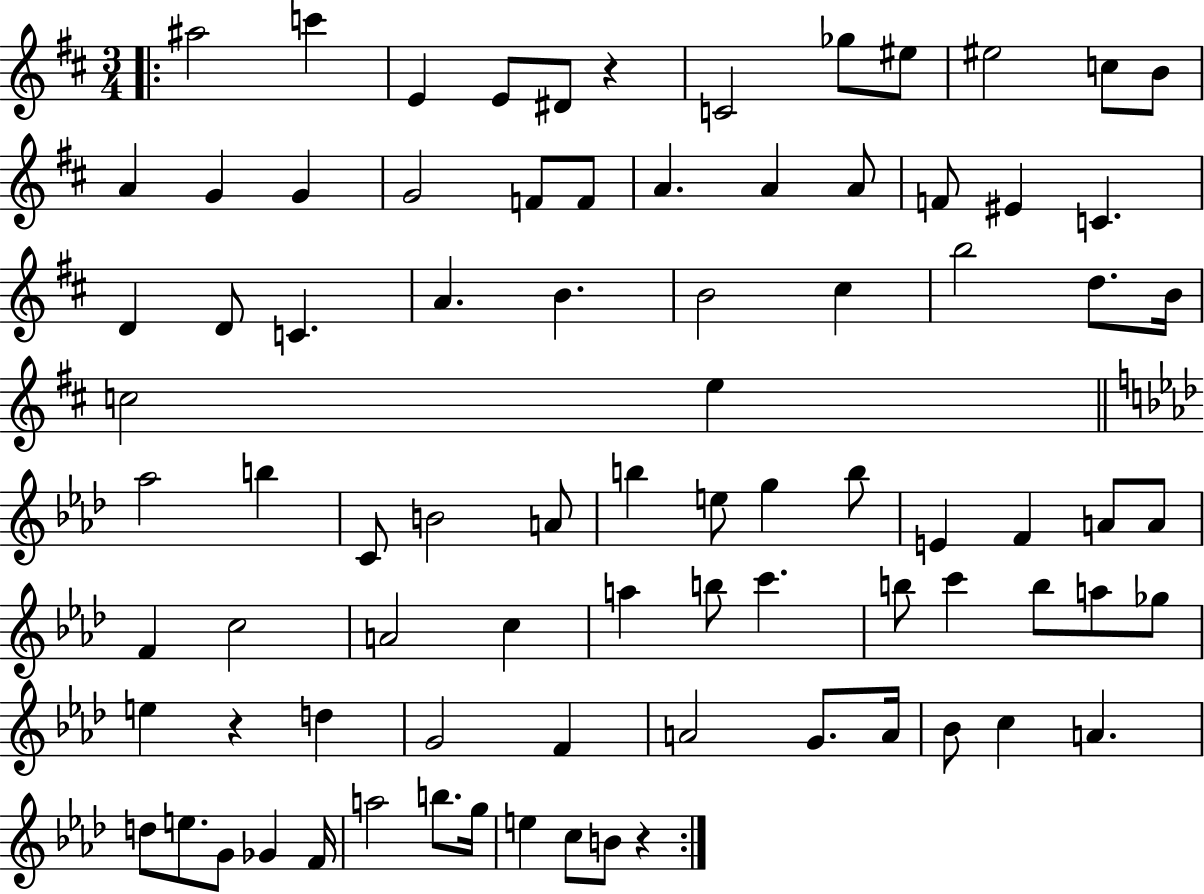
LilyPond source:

{
  \clef treble
  \numericTimeSignature
  \time 3/4
  \key d \major
  \repeat volta 2 { \bar ".|:" ais''2 c'''4 | e'4 e'8 dis'8 r4 | c'2 ges''8 eis''8 | eis''2 c''8 b'8 | \break a'4 g'4 g'4 | g'2 f'8 f'8 | a'4. a'4 a'8 | f'8 eis'4 c'4. | \break d'4 d'8 c'4. | a'4. b'4. | b'2 cis''4 | b''2 d''8. b'16 | \break c''2 e''4 | \bar "||" \break \key f \minor aes''2 b''4 | c'8 b'2 a'8 | b''4 e''8 g''4 b''8 | e'4 f'4 a'8 a'8 | \break f'4 c''2 | a'2 c''4 | a''4 b''8 c'''4. | b''8 c'''4 b''8 a''8 ges''8 | \break e''4 r4 d''4 | g'2 f'4 | a'2 g'8. a'16 | bes'8 c''4 a'4. | \break d''8 e''8. g'8 ges'4 f'16 | a''2 b''8. g''16 | e''4 c''8 b'8 r4 | }
}